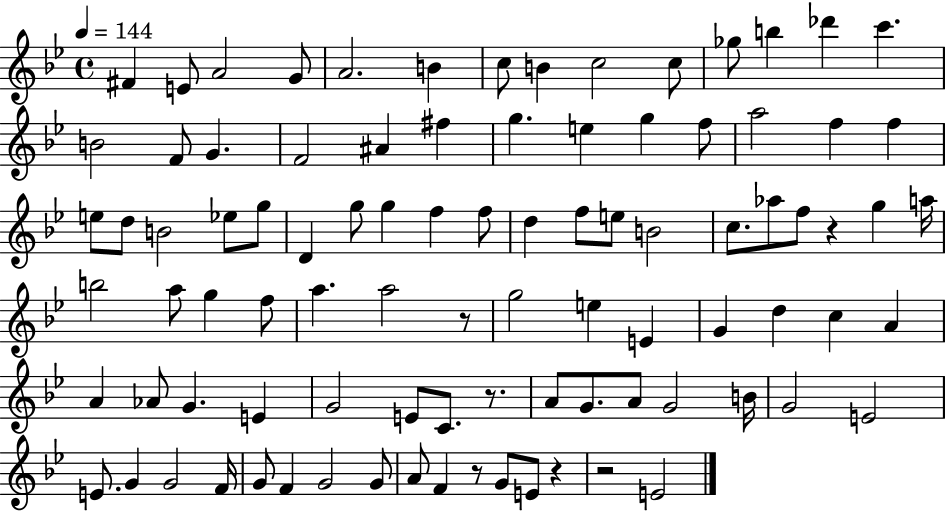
F#4/q E4/e A4/h G4/e A4/h. B4/q C5/e B4/q C5/h C5/e Gb5/e B5/q Db6/q C6/q. B4/h F4/e G4/q. F4/h A#4/q F#5/q G5/q. E5/q G5/q F5/e A5/h F5/q F5/q E5/e D5/e B4/h Eb5/e G5/e D4/q G5/e G5/q F5/q F5/e D5/q F5/e E5/e B4/h C5/e. Ab5/e F5/e R/q G5/q A5/s B5/h A5/e G5/q F5/e A5/q. A5/h R/e G5/h E5/q E4/q G4/q D5/q C5/q A4/q A4/q Ab4/e G4/q. E4/q G4/h E4/e C4/e. R/e. A4/e G4/e. A4/e G4/h B4/s G4/h E4/h E4/e. G4/q G4/h F4/s G4/e F4/q G4/h G4/e A4/e F4/q R/e G4/e E4/e R/q R/h E4/h